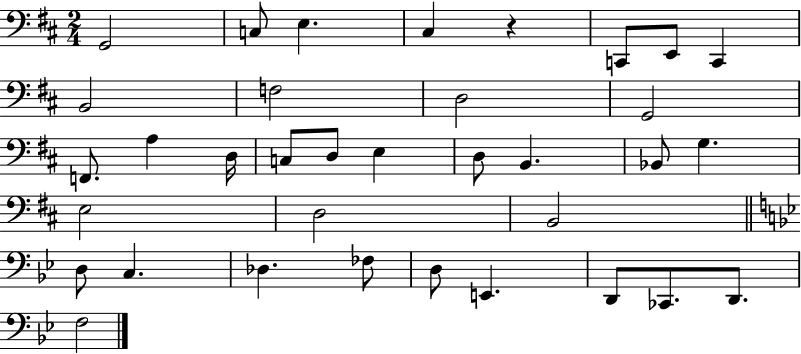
X:1
T:
M:2/4
L:1/8
K:D clef=bass
G,,4 | =C, E,3 | C,2 z2 | =C,, E,, =C,,2 |
B,,4 | =F,4 | D,4 | G,,4 |
=F,,3/2 A,2 D,/2 | =C, D, E,2 | D, B,,3 | _B,, G,3 |
E,4 | D,4 | B,,4 ||
K:Bb clef=bass
D, C,3 | _D,3 _F, | D, =E,,3 | D,, _C,,3/2 D,,3/2 |
F,4 |]